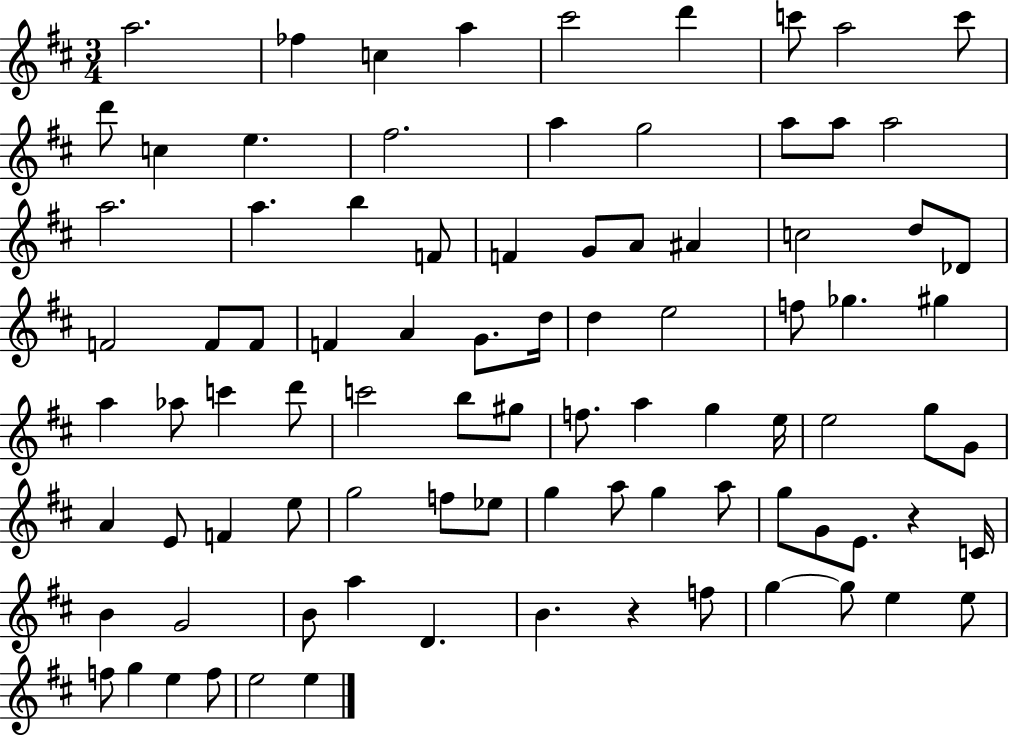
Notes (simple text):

A5/h. Fb5/q C5/q A5/q C#6/h D6/q C6/e A5/h C6/e D6/e C5/q E5/q. F#5/h. A5/q G5/h A5/e A5/e A5/h A5/h. A5/q. B5/q F4/e F4/q G4/e A4/e A#4/q C5/h D5/e Db4/e F4/h F4/e F4/e F4/q A4/q G4/e. D5/s D5/q E5/h F5/e Gb5/q. G#5/q A5/q Ab5/e C6/q D6/e C6/h B5/e G#5/e F5/e. A5/q G5/q E5/s E5/h G5/e G4/e A4/q E4/e F4/q E5/e G5/h F5/e Eb5/e G5/q A5/e G5/q A5/e G5/e G4/e E4/e. R/q C4/s B4/q G4/h B4/e A5/q D4/q. B4/q. R/q F5/e G5/q G5/e E5/q E5/e F5/e G5/q E5/q F5/e E5/h E5/q